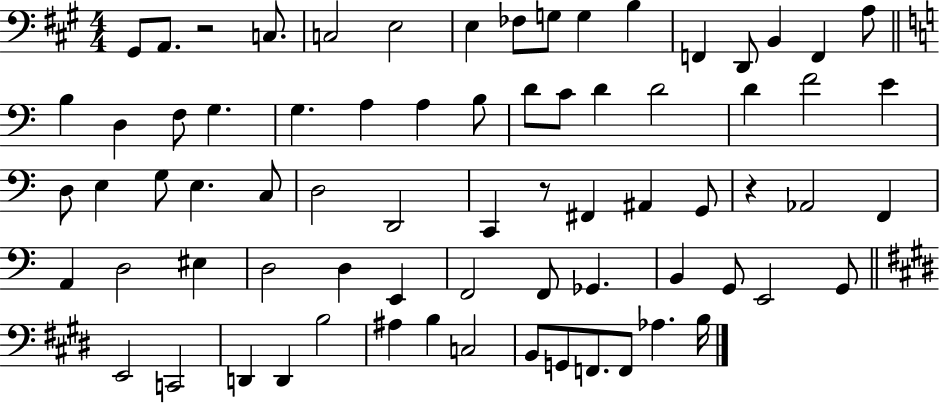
G#2/e A2/e. R/h C3/e. C3/h E3/h E3/q Fb3/e G3/e G3/q B3/q F2/q D2/e B2/q F2/q A3/e B3/q D3/q F3/e G3/q. G3/q. A3/q A3/q B3/e D4/e C4/e D4/q D4/h D4/q F4/h E4/q D3/e E3/q G3/e E3/q. C3/e D3/h D2/h C2/q R/e F#2/q A#2/q G2/e R/q Ab2/h F2/q A2/q D3/h E#3/q D3/h D3/q E2/q F2/h F2/e Gb2/q. B2/q G2/e E2/h G2/e E2/h C2/h D2/q D2/q B3/h A#3/q B3/q C3/h B2/e G2/e F2/e. F2/e Ab3/q. B3/s